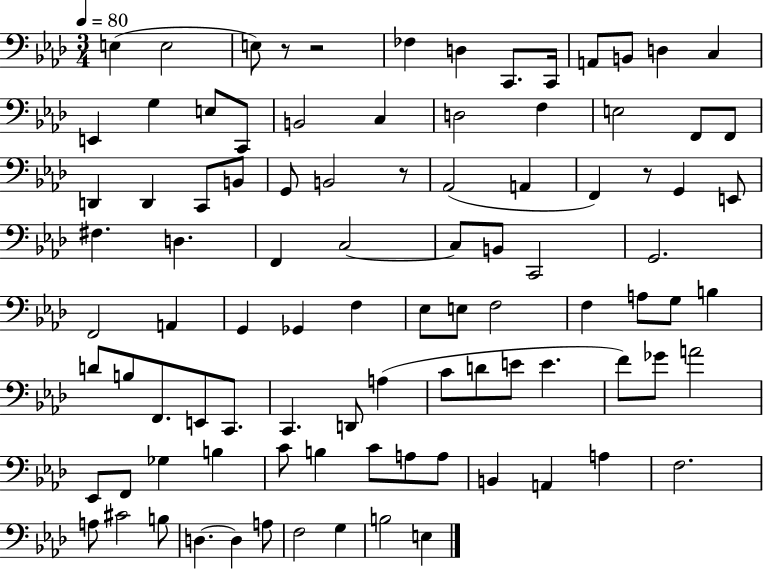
X:1
T:
M:3/4
L:1/8
Q:1/4=80
K:Ab clef=bass
(=E,2 =E,4 | =E,) z z4 | _F,2 =D,2 C,,3/2 C,,/2 | =A,, =B,, =D,2 C,2 |
=E,,2 G,2 =E, C,, | =B,,4 C,2 | =D,4 F,2 | =E,4 F,, F,, |
=D,,2 =D,,2 C,, =B,, | G,, =B,,4 z | (A,,4 =A,,2 | F,,2) z G,,2 =E,, |
^F,3 =D,3 | F,,2 C,4- | C, =B,, C,,4 | G,,6 |
F,,4 =A,,2 | G,,2 _G,,2 F,2 | E, =E, F,4 | F,2 =A, G, =B,2 |
=D =B, F,,3/2 =E,, C,,3/2 | C,,3 =D,, (=A,2 | C =D =E =E3 | F) _G =A4 |
E,, F,, _G,2 =B,2 | C =B,2 C =A, =A, | =B,,2 =A,,2 =A,2 | F,6 |
=A, ^C4 =B, | =D,3- =D,2 =A, | F,4 G,2 | =B,4 =E,2 |]